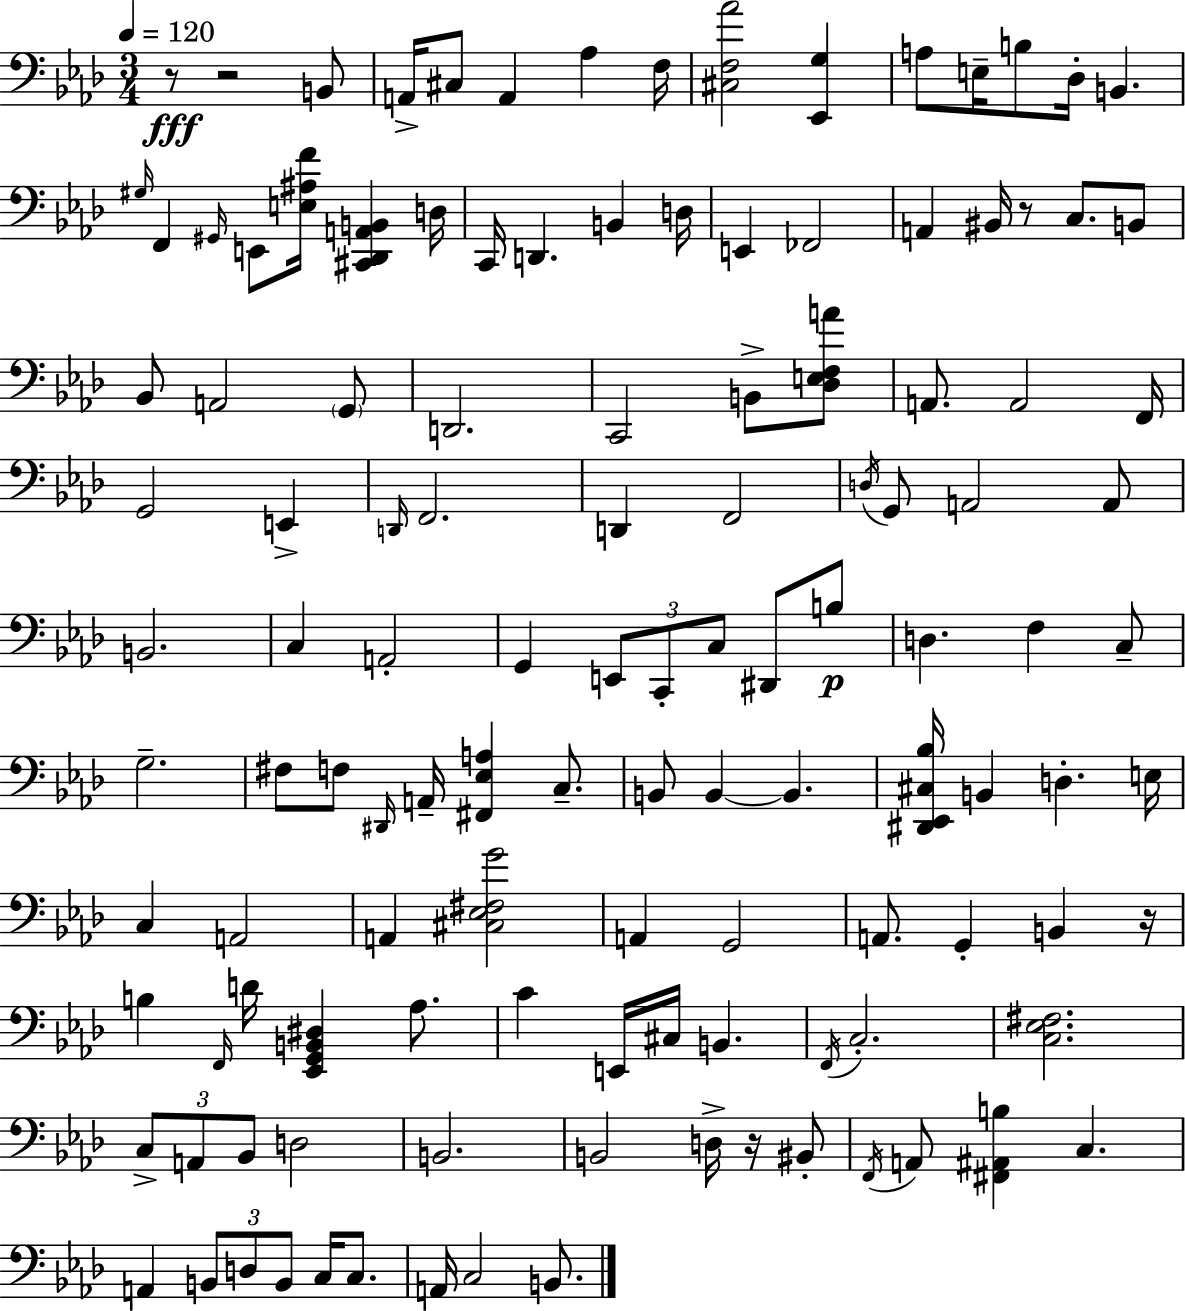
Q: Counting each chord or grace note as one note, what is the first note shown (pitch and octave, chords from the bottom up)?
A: B2